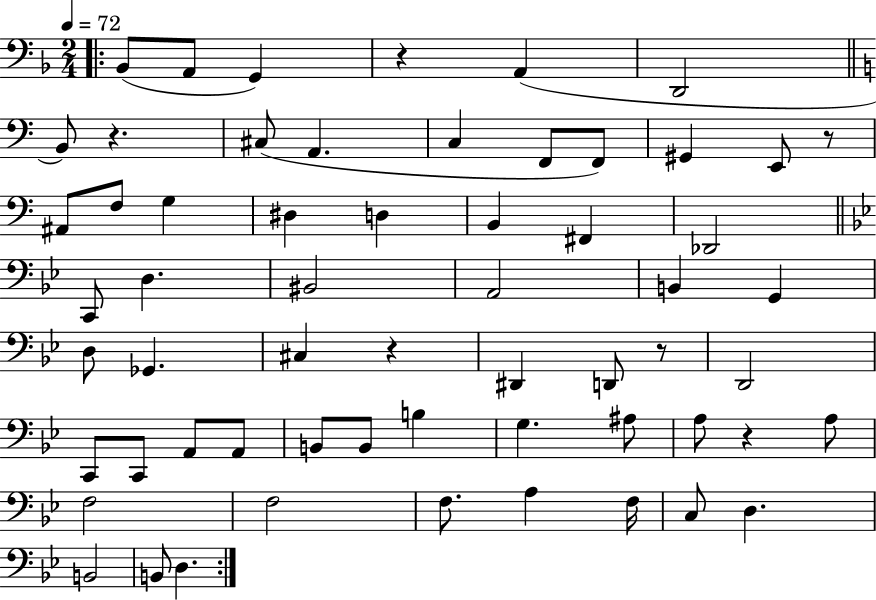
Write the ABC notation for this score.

X:1
T:
M:2/4
L:1/8
Q:1/4=72
K:F clef=bass
|: (B,, A,, G,,2) | z2 (A,,2 | D,,4 ||
K:C clef=bass
B,,) z3 | (^C, A,,3 | C,2 F,, F,,) | ^G,,2 E,, z |
^A,, F, G,2 | ^D,2 =D,2 | B,,2 ^F,,2 | _D,,4 ||
K:Bb clef=bass
C,, D,3 | ^B,,4 | A,,4 | =B,,2 G,,2 |
D, _G,,3 | ^C,2 z2 | ^D,,2 =D,, z | D,,4 |
C,, C,, A,, A,, | =B,, =B,, =B,2 | G,3 ^A, | A, z2 A, |
F,4 | F,4 | F,3/2 A,2 F,/2 | C, D,3 |
=B,,4 | =B,, D,3 :|